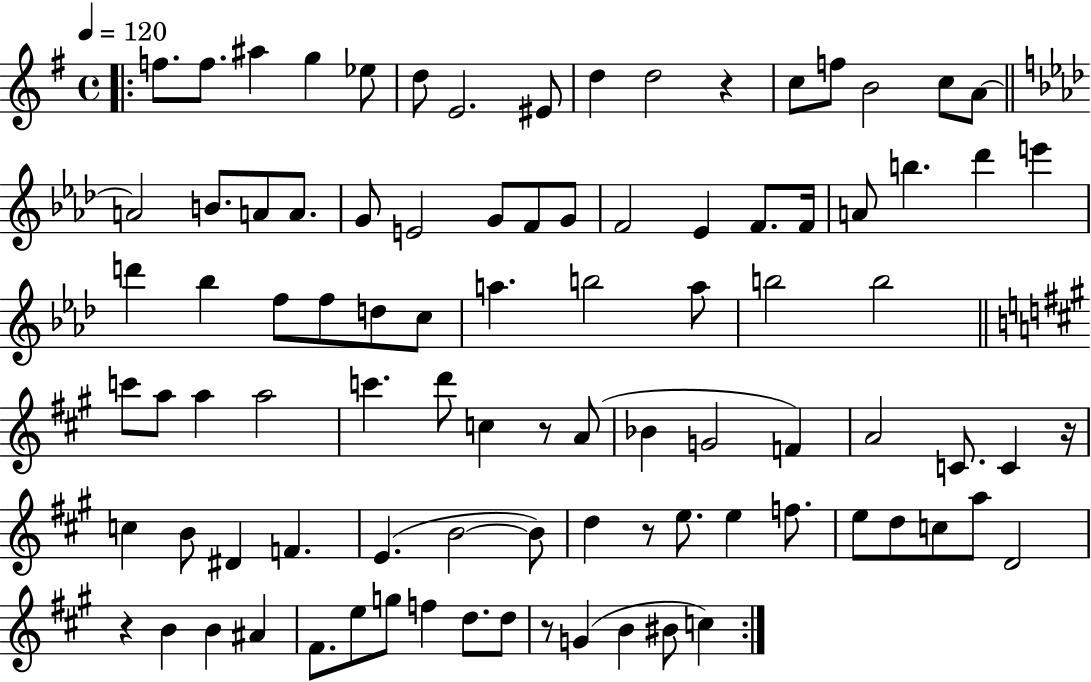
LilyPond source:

{
  \clef treble
  \time 4/4
  \defaultTimeSignature
  \key g \major
  \tempo 4 = 120
  \repeat volta 2 { \bar ".|:" f''8. f''8. ais''4 g''4 ees''8 | d''8 e'2. eis'8 | d''4 d''2 r4 | c''8 f''8 b'2 c''8 a'8~ | \break \bar "||" \break \key aes \major a'2 b'8. a'8 a'8. | g'8 e'2 g'8 f'8 g'8 | f'2 ees'4 f'8. f'16 | a'8 b''4. des'''4 e'''4 | \break d'''4 bes''4 f''8 f''8 d''8 c''8 | a''4. b''2 a''8 | b''2 b''2 | \bar "||" \break \key a \major c'''8 a''8 a''4 a''2 | c'''4. d'''8 c''4 r8 a'8( | bes'4 g'2 f'4) | a'2 c'8. c'4 r16 | \break c''4 b'8 dis'4 f'4. | e'4.( b'2~ b'8) | d''4 r8 e''8. e''4 f''8. | e''8 d''8 c''8 a''8 d'2 | \break r4 b'4 b'4 ais'4 | fis'8. e''8 g''8 f''4 d''8. d''8 | r8 g'4( b'4 bis'8 c''4) | }
}